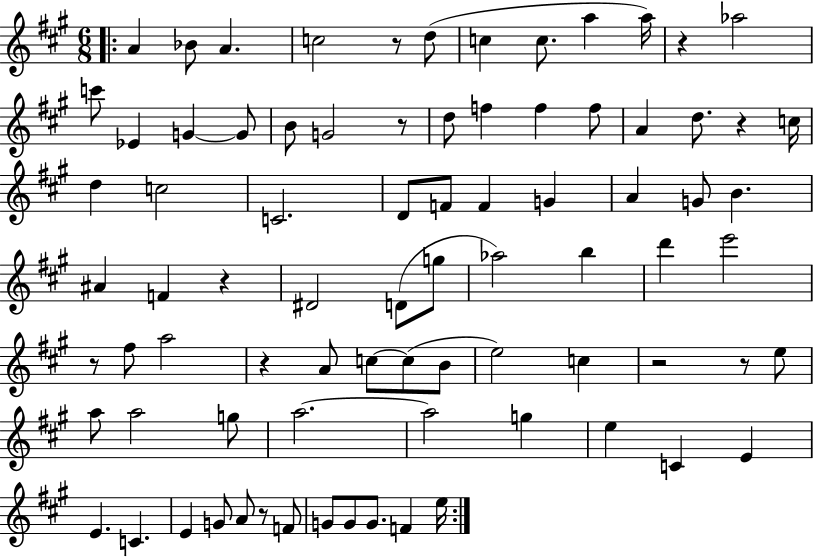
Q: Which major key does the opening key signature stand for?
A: A major